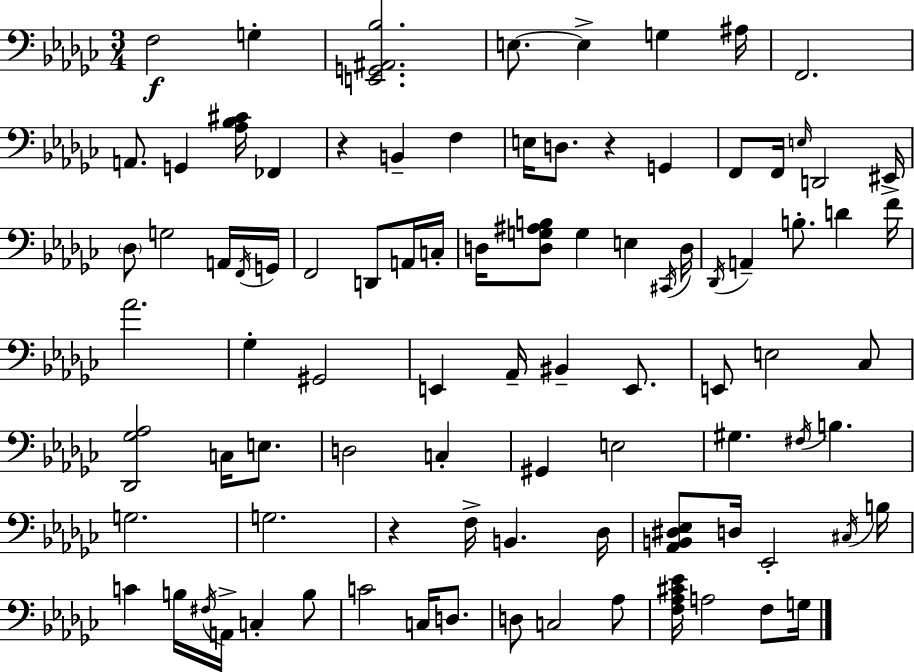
F3/h G3/q [E2,G2,A#2,Bb3]/h. E3/e. E3/q G3/q A#3/s F2/h. A2/e. G2/q [Ab3,Bb3,C#4]/s Fb2/q R/q B2/q F3/q E3/s D3/e. R/q G2/q F2/e F2/s {E3/s} D2/h E#2/s Db3/e G3/h A2/s {F2/s} G2/s F2/h D2/e A2/s C3/s D3/s [D3,G3,A#3,B3]/e G3/q E3/q {C#2/s} D3/s {Db2/s} A2/q B3/e. D4/q F4/s Ab4/h. Gb3/q G#2/h E2/q Ab2/s B#2/q E2/e. E2/e E3/h Cb3/e [Db2,Gb3,Ab3]/h C3/s E3/e. D3/h C3/q G#2/q E3/h G#3/q. {F#3/s} B3/q. G3/h. G3/h. R/q F3/s B2/q. Db3/s [Ab2,B2,D#3,Eb3]/e D3/s Eb2/h {C#3/s} B3/s C4/q B3/s {F#3/s} A2/s C3/q B3/e C4/h C3/s D3/e. D3/e C3/h Ab3/e [F3,Ab3,C#4,Eb4]/s A3/h F3/e G3/s